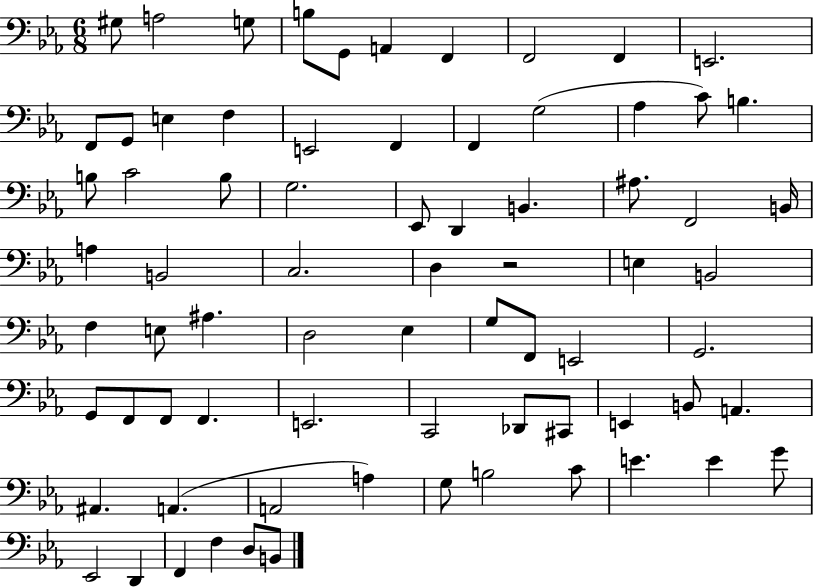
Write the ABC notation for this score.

X:1
T:
M:6/8
L:1/8
K:Eb clef=bass
^G, =A,4 =G, | =B, G,, =A,,2 F,,2 | F,,4 F,,2 | =E,,6 |
F,, G,, =E,2 F,2 | =E,,4 F,,2 | F,,2 (G,4 | A,2 C) =B,3 |
=B, C4 =B, | G,6 | E,, D,,2 =B,,3 | ^A,3/2 F,,4 =B,,/2 |
=A,2 =B,,4 | C,6 | D,2 z4 | =E,2 =B,,4 |
F,2 =E, ^A,3 | D,4 E,2 | G, F,, =E,,4 | G,,6 |
G,, F,, F,, F,,3 | =E,,6 | C,,4 _D,, ^C,, | =E,,2 =B,, =A,,3 |
^A,,3 (=A,,3 | =A,,4 =A,2) | G, =B,4 C | =E3 =E2 G |
E,,4 D,,2 | F,,2 F,2 D, =B,, |]